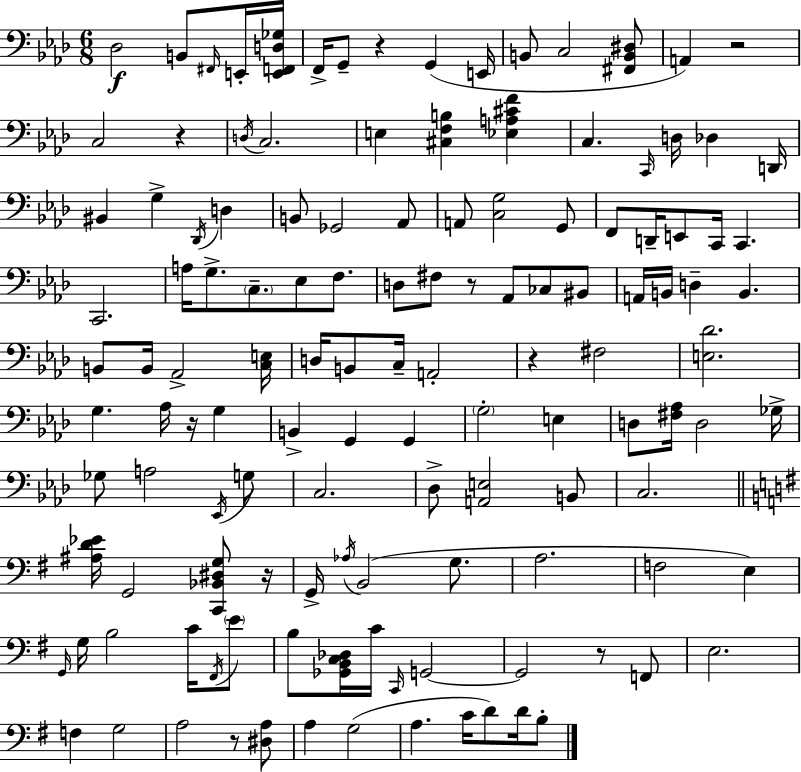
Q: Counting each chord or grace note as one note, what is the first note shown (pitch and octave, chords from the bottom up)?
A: Db3